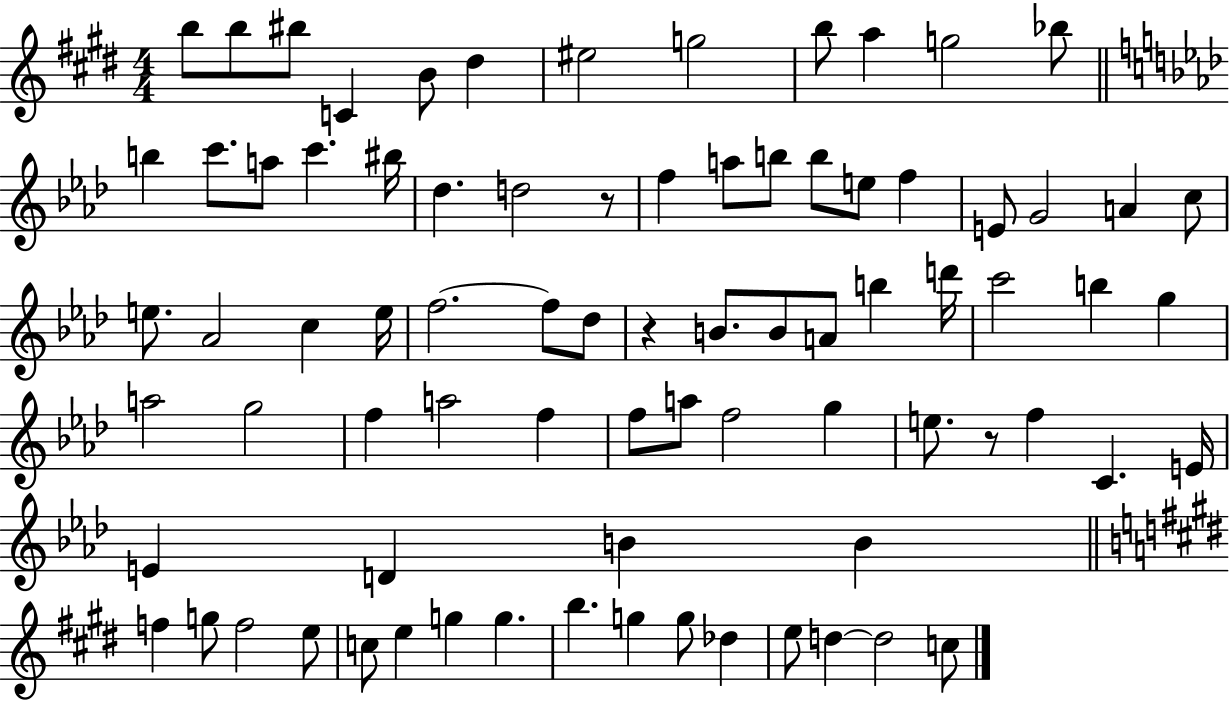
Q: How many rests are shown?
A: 3